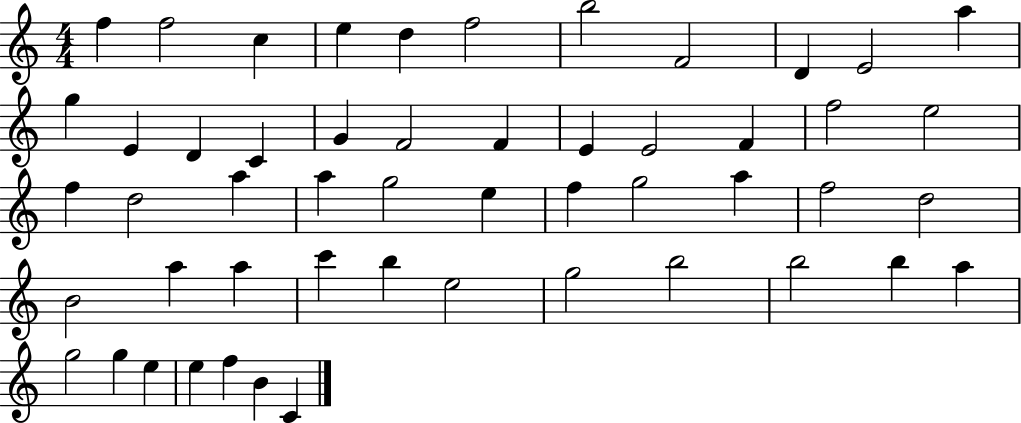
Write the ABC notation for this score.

X:1
T:
M:4/4
L:1/8
K:C
f2 f4 c2 | e2 d2 f4 | b4 F4 | D2 E4 a2 |
g2 E2 D2 C2 | G2 F4 F2 | E2 E4 F2 | f4 e4 |
f2 d4 a2 | a2 g4 e2 | f2 g4 a2 | f4 d4 |
B4 a2 a2 | c'2 b2 e4 | g4 b4 | b4 b2 a2 |
g4 g2 e2 | e2 f2 B2 C2 |]